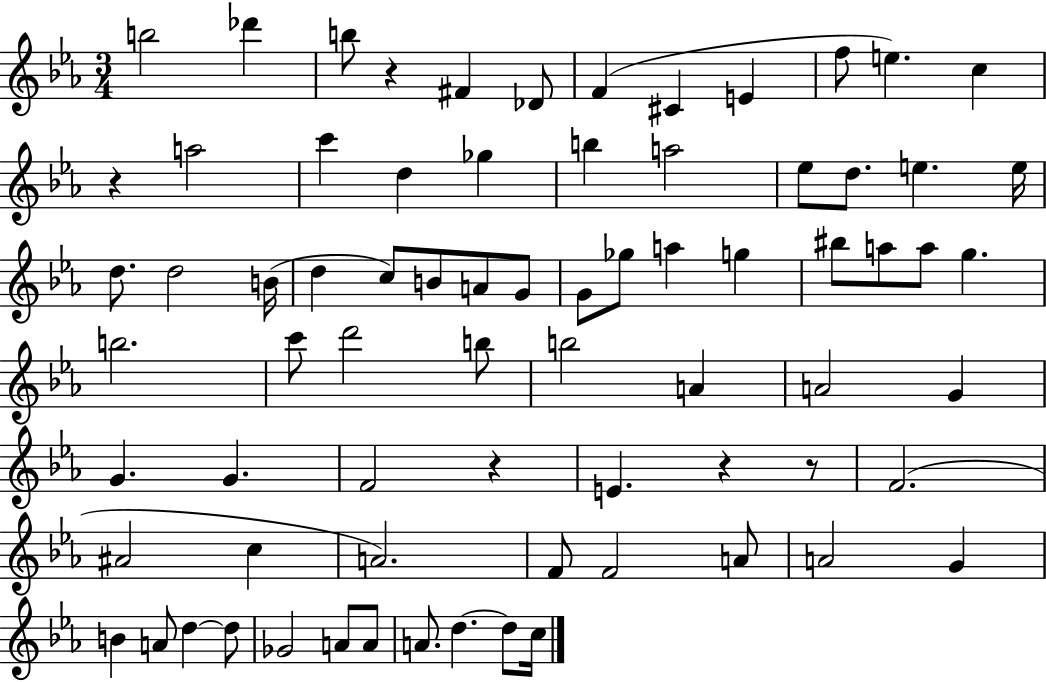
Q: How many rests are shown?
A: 5